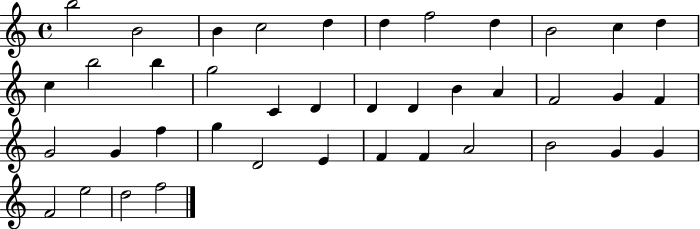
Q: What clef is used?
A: treble